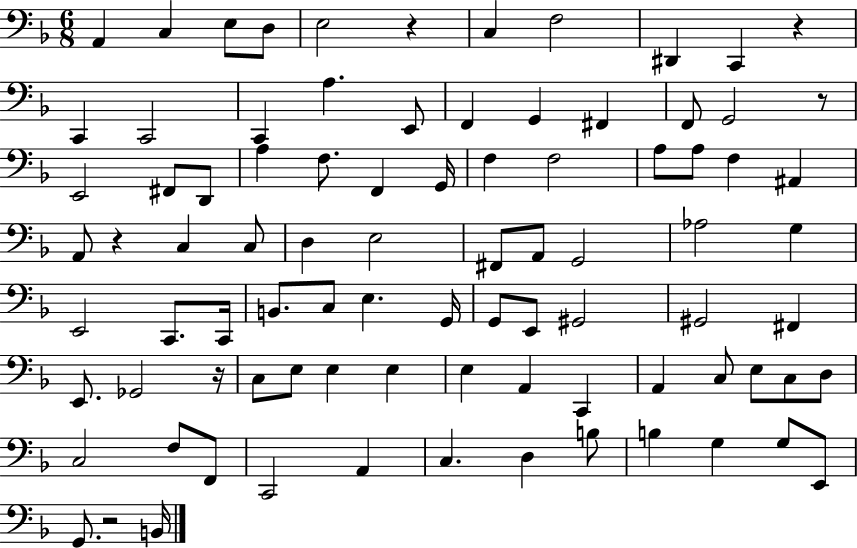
X:1
T:
M:6/8
L:1/8
K:F clef=bass
A,,2 C,2 E, D, | E,4 z2 | C,2 F,4 | ^D,,2 C,,2 z2 |
C,,2 C,,4 | C,,2 A,3 E,, | F,,2 G,,2 ^F,,2 | F,, G,,4 z |
E,,4 ^F,, D,, | A,2 F,3/2 F,,2 G,,/2 | F,2 F,4 | A, A, F,2 ^A,,2 |
A,, z2 C,2 C, | D,2 E,4 | ^F,, A,, G,,4 | _A,4 G,2 |
E,,4 C,,3/2 C,,/2 | =B,,3/2 C, E,3 G,,/2 | G,, E,, ^G,,4 | ^G,,4 ^F,,2 |
E,,3/2 _G,,4 z/2 | C, E, E,2 E,2 | E,2 A,,2 C,,2 | A,,2 C, E, C, D, |
C,4 F, F,, | C,,4 A,,2 | C,3 D,2 =B, | =B,2 G,2 G, E,, |
G,,3/2 z4 =B,,/2 |]